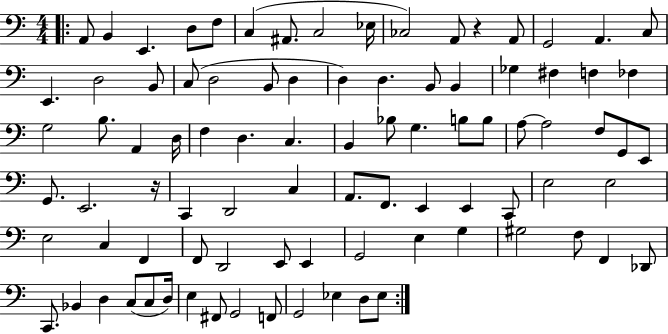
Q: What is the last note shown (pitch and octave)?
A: Eb3